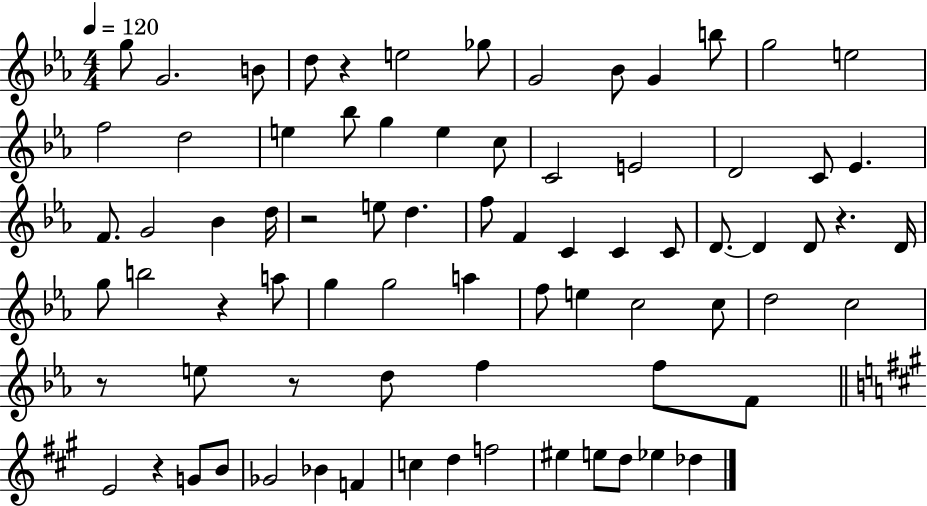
{
  \clef treble
  \numericTimeSignature
  \time 4/4
  \key ees \major
  \tempo 4 = 120
  g''8 g'2. b'8 | d''8 r4 e''2 ges''8 | g'2 bes'8 g'4 b''8 | g''2 e''2 | \break f''2 d''2 | e''4 bes''8 g''4 e''4 c''8 | c'2 e'2 | d'2 c'8 ees'4. | \break f'8. g'2 bes'4 d''16 | r2 e''8 d''4. | f''8 f'4 c'4 c'4 c'8 | d'8.~ d'4 d'8 r4. d'16 | \break g''8 b''2 r4 a''8 | g''4 g''2 a''4 | f''8 e''4 c''2 c''8 | d''2 c''2 | \break r8 e''8 r8 d''8 f''4 f''8 f'8 | \bar "||" \break \key a \major e'2 r4 g'8 b'8 | ges'2 bes'4 f'4 | c''4 d''4 f''2 | eis''4 e''8 d''8 ees''4 des''4 | \break \bar "|."
}